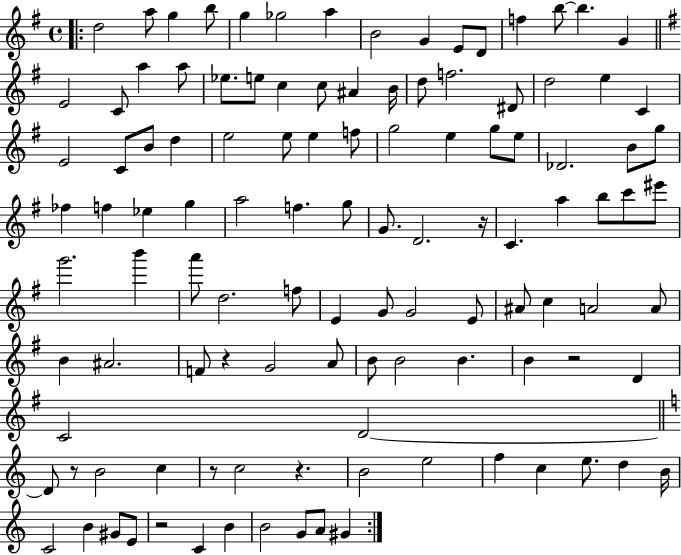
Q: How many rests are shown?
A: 7